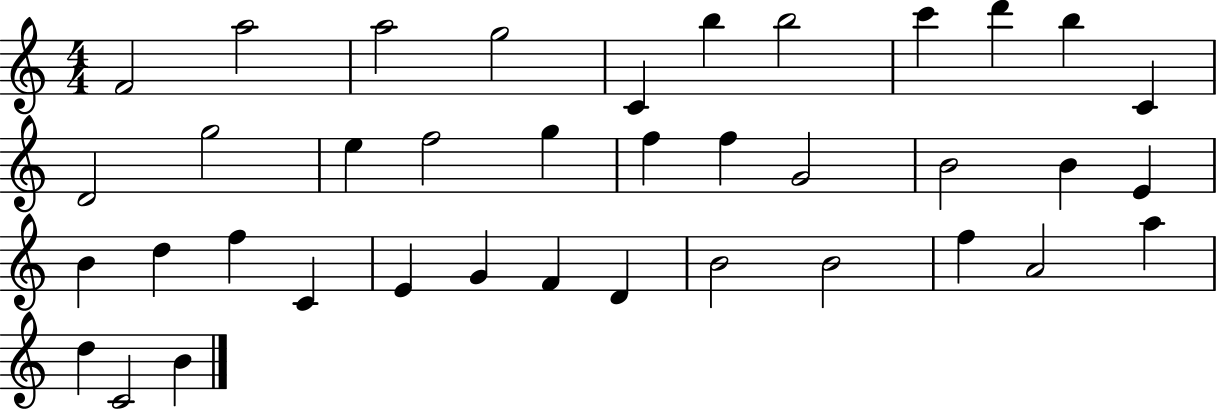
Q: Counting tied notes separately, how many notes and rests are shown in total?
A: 38